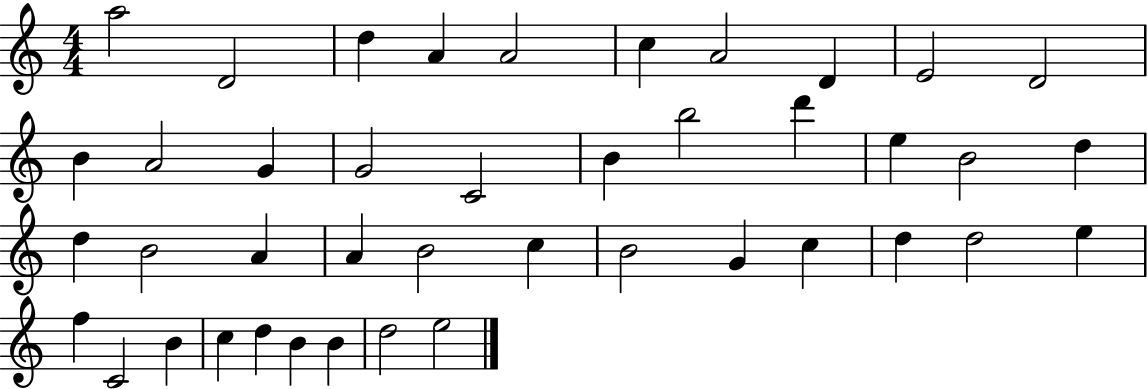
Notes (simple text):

A5/h D4/h D5/q A4/q A4/h C5/q A4/h D4/q E4/h D4/h B4/q A4/h G4/q G4/h C4/h B4/q B5/h D6/q E5/q B4/h D5/q D5/q B4/h A4/q A4/q B4/h C5/q B4/h G4/q C5/q D5/q D5/h E5/q F5/q C4/h B4/q C5/q D5/q B4/q B4/q D5/h E5/h